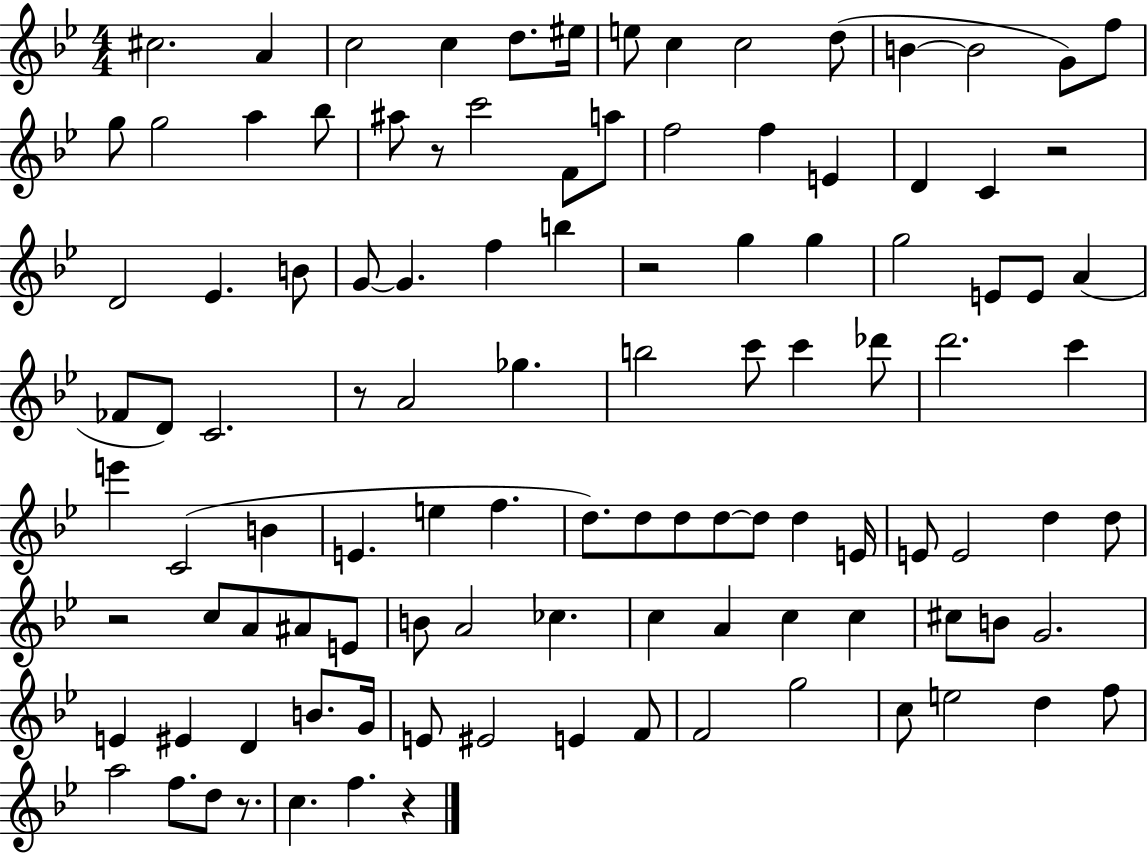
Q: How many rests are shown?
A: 7